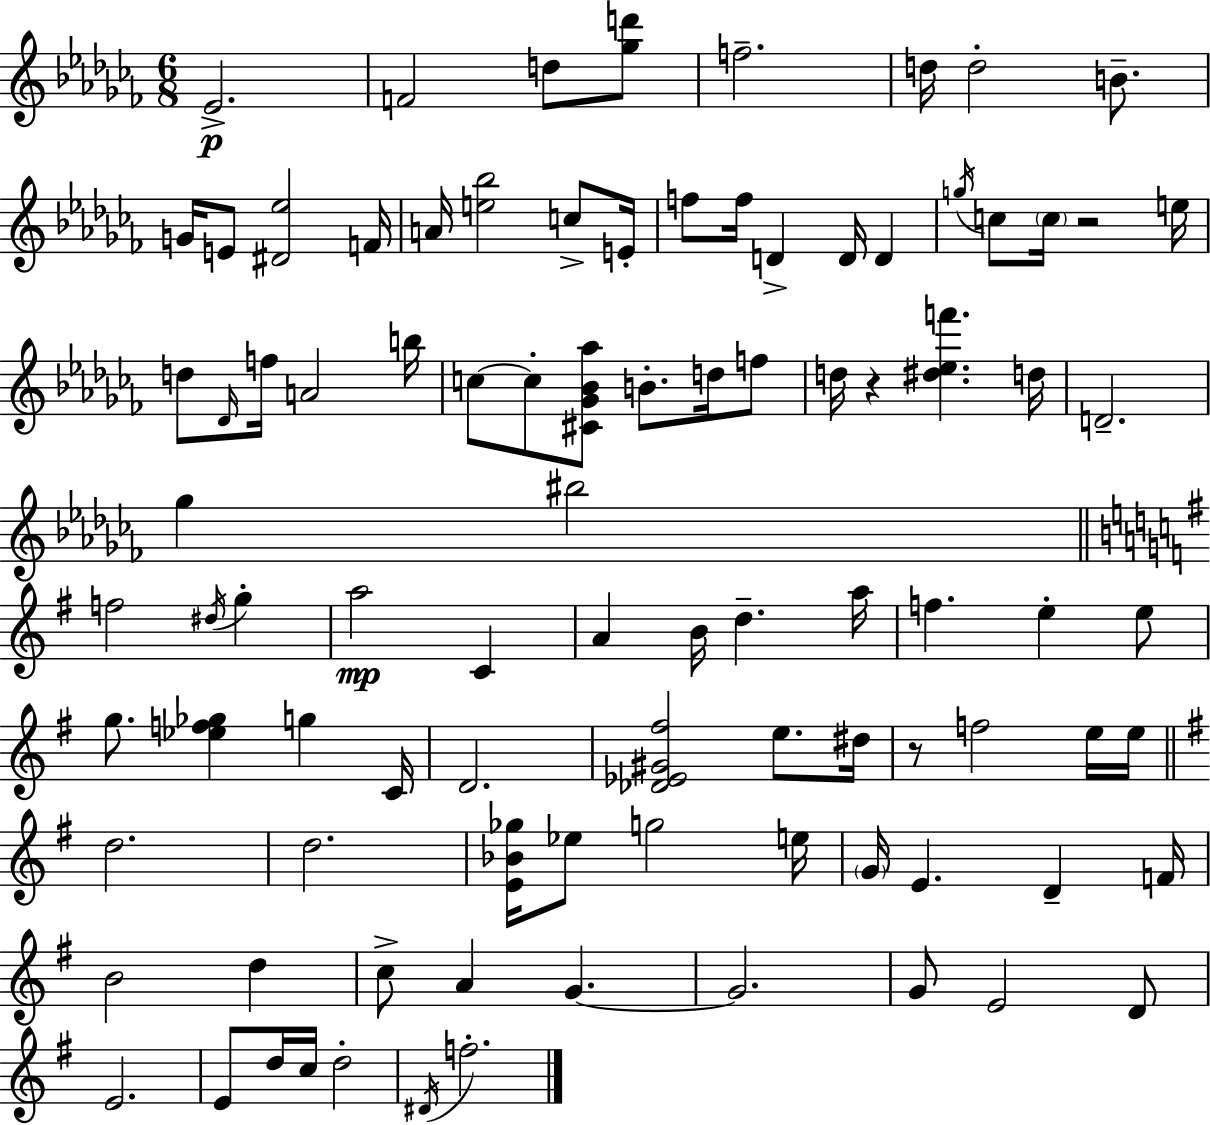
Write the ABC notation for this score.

X:1
T:
M:6/8
L:1/8
K:Abm
!p!!accent!E6 | =F4 =d [g=d'] | !tenuto!=f6 | =d/2 .=d4 !tenuto!=B3/2 |
=G/2 =E [^D_e]4 =F/2 | =A/2 [=eb]4 !accent!=c .=E/2 | =f =f/2 !accent!=D2 =D/2 =D2 | {/=g/2} =c =c/2 z4 =e/2 |
=d {_D/2} =f/2 =A4 =b/2 | =c- .=c [^CGBa] .=B3/2 =d/2 =f | =d/2 z2 [^de=f']3 =d/2 | !tenuto!=D6 |
g2 ^b4 ||
K:Em
=f4 {/^d/2} .g2 | !mp!a4 C2 | A2 B/2 !tenuto!d3 a/2 | =f3 .e2 e |
g3/2 [_e=f_g]2 =g2 C/2 | D6 | [_D_E^Gf]4 =e3/2 ^d/2 | z =f4 e/2 e/2 ||
K:G
d6 | d6 | [E_B_g]/2 _e =g4 =e/2 | G/2 E3 !tenuto!D2 =F/2 |
B4 d2 | !accent!c A2 G3- | G6 | G E4 D |
E6 | E d/2 c/2 .d4 | {/^D/2} .=f6 |]